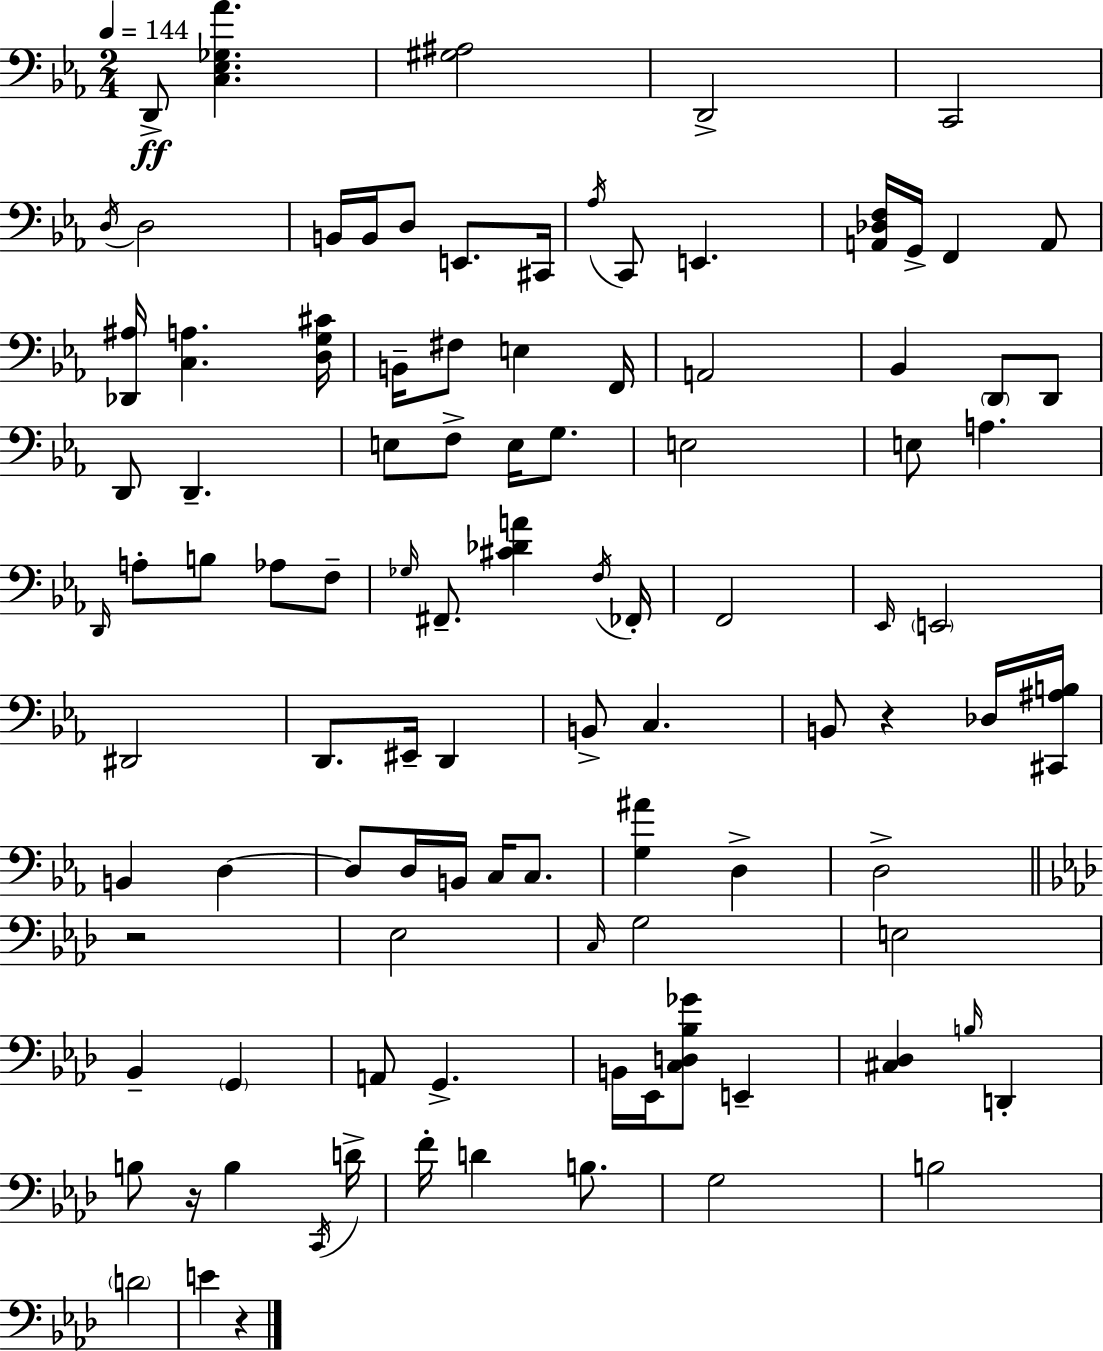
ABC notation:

X:1
T:
M:2/4
L:1/8
Q:1/4=144
K:Eb clef=bass
!ff!!accent!D,, [C,E,_G,A]3 | [^G,^A,]4 | !accent!D,,4 | C,,4 |
{/D,/2} D,4 | =B,,/2 =B,,/2 D, =E,,3/2 ^C,,/2 | {/A,/2} C,, =E,,3 | [=A,,_D,F,]/2 !accent!G,,/2 F,,2 =A,, |
[_D,,^A,]/2 [C,=A,]3 [=D,G,^C]/2 | !tenuto!=B,,/2 ^F, =E,2 =F,,/2 | =A,,4 | B,,2 D,, D,, |
D,, !tenuto!D,,3 | =E, !accent!F, =E,/2 G,3/2 | =E,4 | =E, =A,3 |
{D,,/2} .=A, =B, _A, !tenuto!F, | {_G,/2} !tenuto!^F,,3/2 [^C_D=A]2 {/=F,/2} ._F,,/2 | F,,4 | {E,,/2} =E,,4 |
^D,,4 | D,,3/2 !tenuto!^E,,/2 D,,2 | !accent!=B,, C,3 | =B,, z2 _D,/2 [^C,,^A,=B,]/2 |
=B,,2 D,2- | D, D,/2 =B,,/2 C,/2 C,3/2 | [G,^A]2 !accent!D,2 | !accent!D,4 ||
K:Ab clef=bass
z4 | E,4 | {C,/2} G,4 | =E,4 |
!tenuto!B,,2 G,,2 | =A,, !accent!G,,3 | =B,,/2 E,,/2 [C,=D,_B,_G] !tenuto!=E,,2 | [^C,D,]2 {=B,/2} .=D,,2 |
=B, z/2 =B,2 {/C,,/2} !accent!=D/2 | .F/2 =D2 =B,3/2 | G,4 | =B,4 |
=D4 | =E2 z2 |]